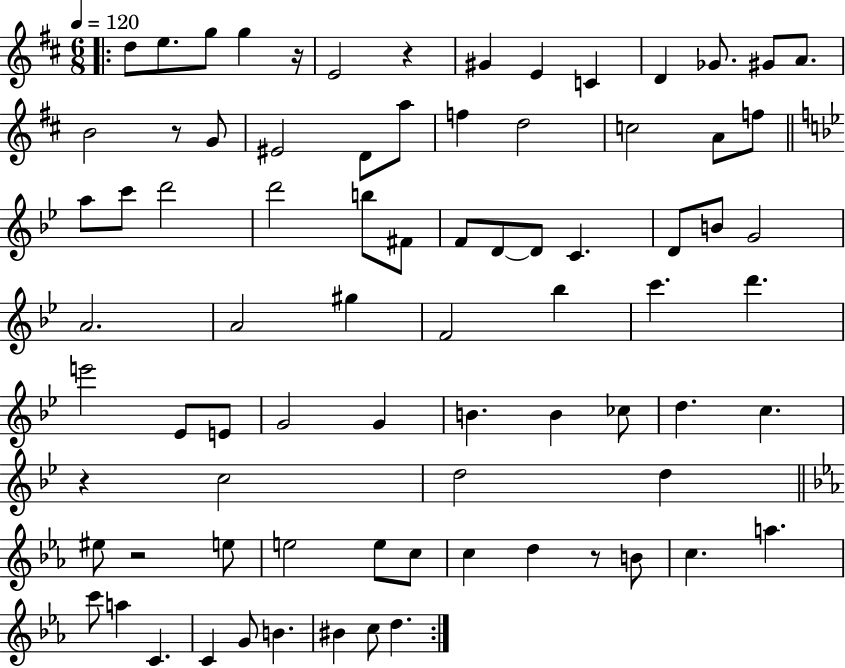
D5/e E5/e. G5/e G5/q R/s E4/h R/q G#4/q E4/q C4/q D4/q Gb4/e. G#4/e A4/e. B4/h R/e G4/e E#4/h D4/e A5/e F5/q D5/h C5/h A4/e F5/e A5/e C6/e D6/h D6/h B5/e F#4/e F4/e D4/e D4/e C4/q. D4/e B4/e G4/h A4/h. A4/h G#5/q F4/h Bb5/q C6/q. D6/q. E6/h Eb4/e E4/e G4/h G4/q B4/q. B4/q Cb5/e D5/q. C5/q. R/q C5/h D5/h D5/q E#5/e R/h E5/e E5/h E5/e C5/e C5/q D5/q R/e B4/e C5/q. A5/q. C6/e A5/q C4/q. C4/q G4/e B4/q. B#4/q C5/e D5/q.